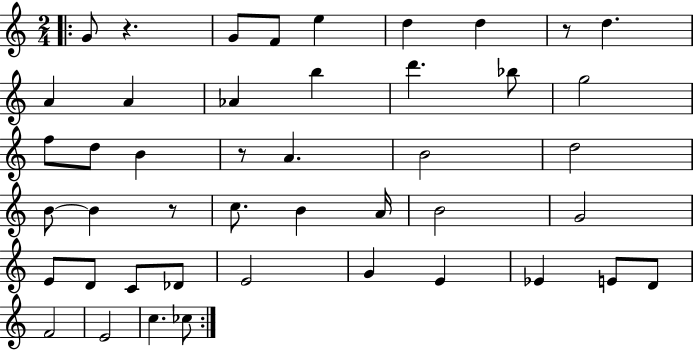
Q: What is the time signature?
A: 2/4